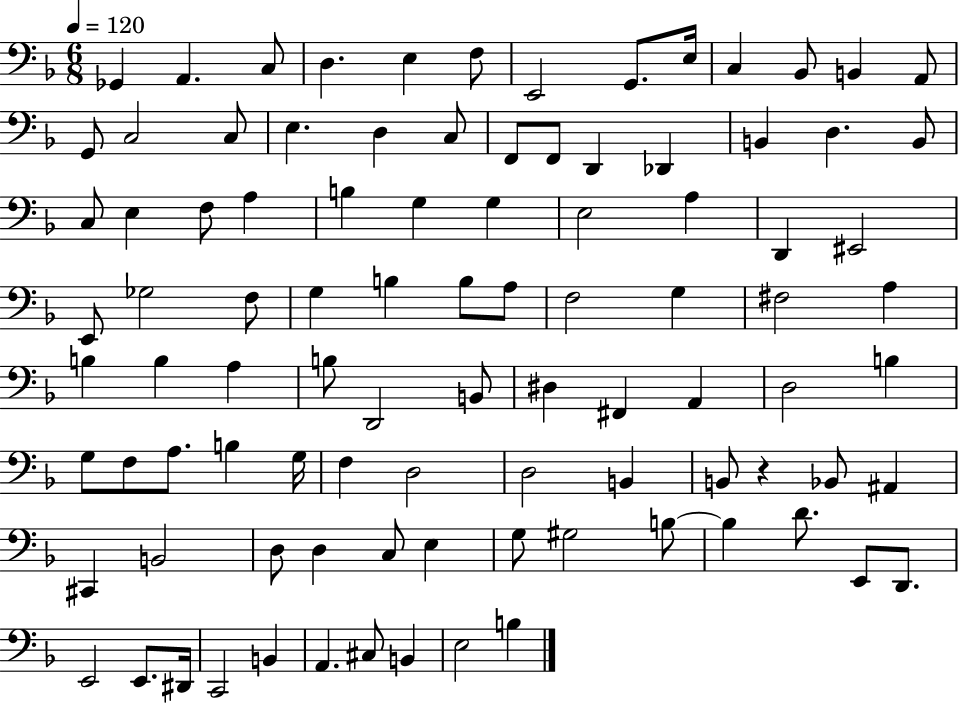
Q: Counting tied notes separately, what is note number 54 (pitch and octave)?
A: B2